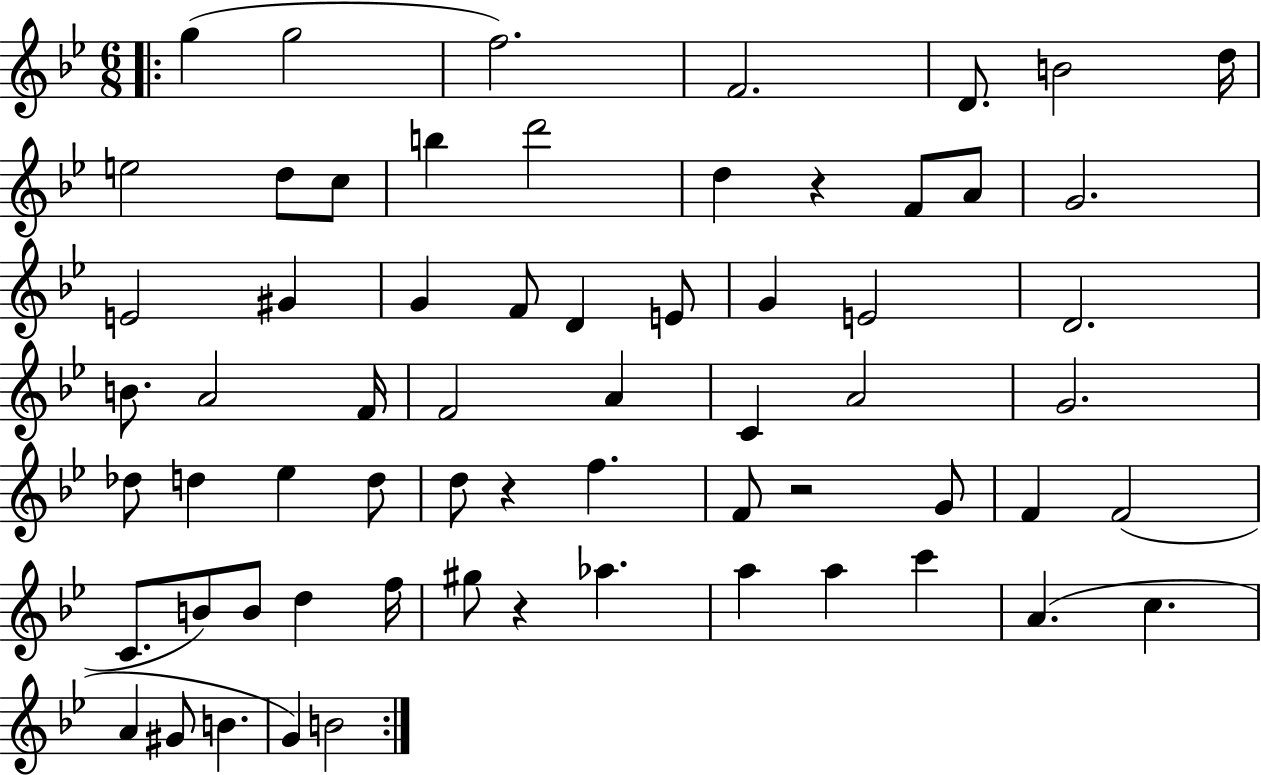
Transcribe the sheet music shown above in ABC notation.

X:1
T:
M:6/8
L:1/8
K:Bb
|: (g2 g4 | f6) | F6 | D3/2 =B4 d/2 |
=e4 d c | =b2 d'4 | d2 z2 F A | G6 |
=E4 ^G2 | G2 F D2 =E | G2 =E4 | D6 |
=B3/2 A4 F/2 | F4 A2 | C2 A4 | G6 |
_d =d2 e2 =d | d z2 f3 | F z4 G | F2 (F4 |
C3/2 =B) =B d2 f/2 | ^g z2 _a3 | a2 a2 c'2 | (A3 c3 |
A2 ^G =B3 | G2) =B4 :|